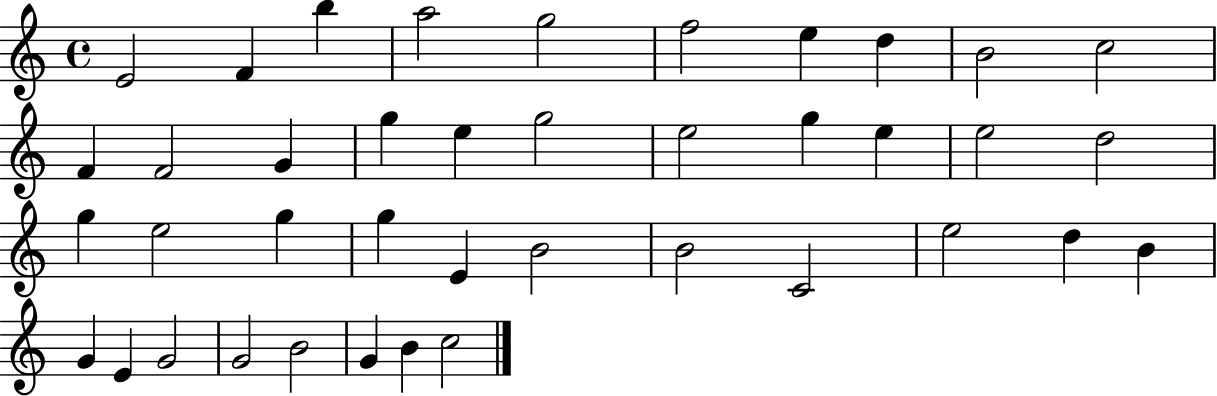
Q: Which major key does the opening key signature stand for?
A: C major